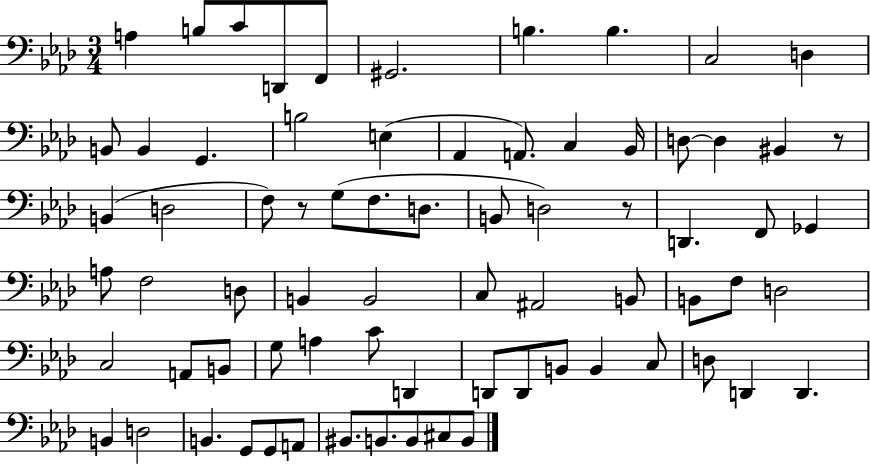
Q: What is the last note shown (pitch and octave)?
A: B2